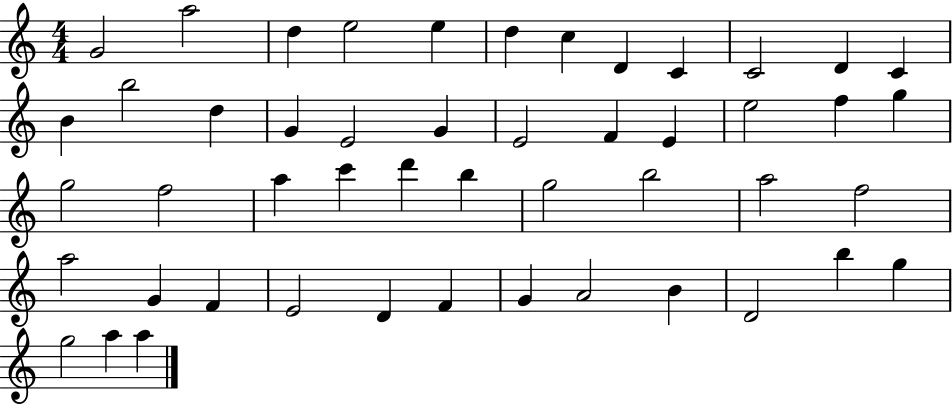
X:1
T:
M:4/4
L:1/8
K:C
G4 a4 | d2 e4 e2 | d2 c2 D2 C2 | C4 D2 C2 |
B2 b4 d2 | G2 E4 G2 | E4 F2 E2 | e4 f2 g2 |
g4 f4 | a2 c'2 d'2 b2 | g4 b4 | a4 f4 |
a4 G2 F2 | E4 D2 F2 | G2 A4 B2 | D4 b2 g2 |
g4 a2 a2 |]